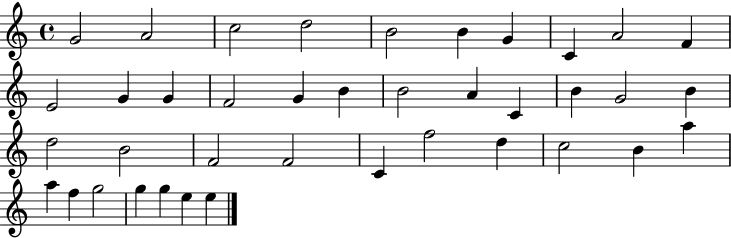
{
  \clef treble
  \time 4/4
  \defaultTimeSignature
  \key c \major
  g'2 a'2 | c''2 d''2 | b'2 b'4 g'4 | c'4 a'2 f'4 | \break e'2 g'4 g'4 | f'2 g'4 b'4 | b'2 a'4 c'4 | b'4 g'2 b'4 | \break d''2 b'2 | f'2 f'2 | c'4 f''2 d''4 | c''2 b'4 a''4 | \break a''4 f''4 g''2 | g''4 g''4 e''4 e''4 | \bar "|."
}